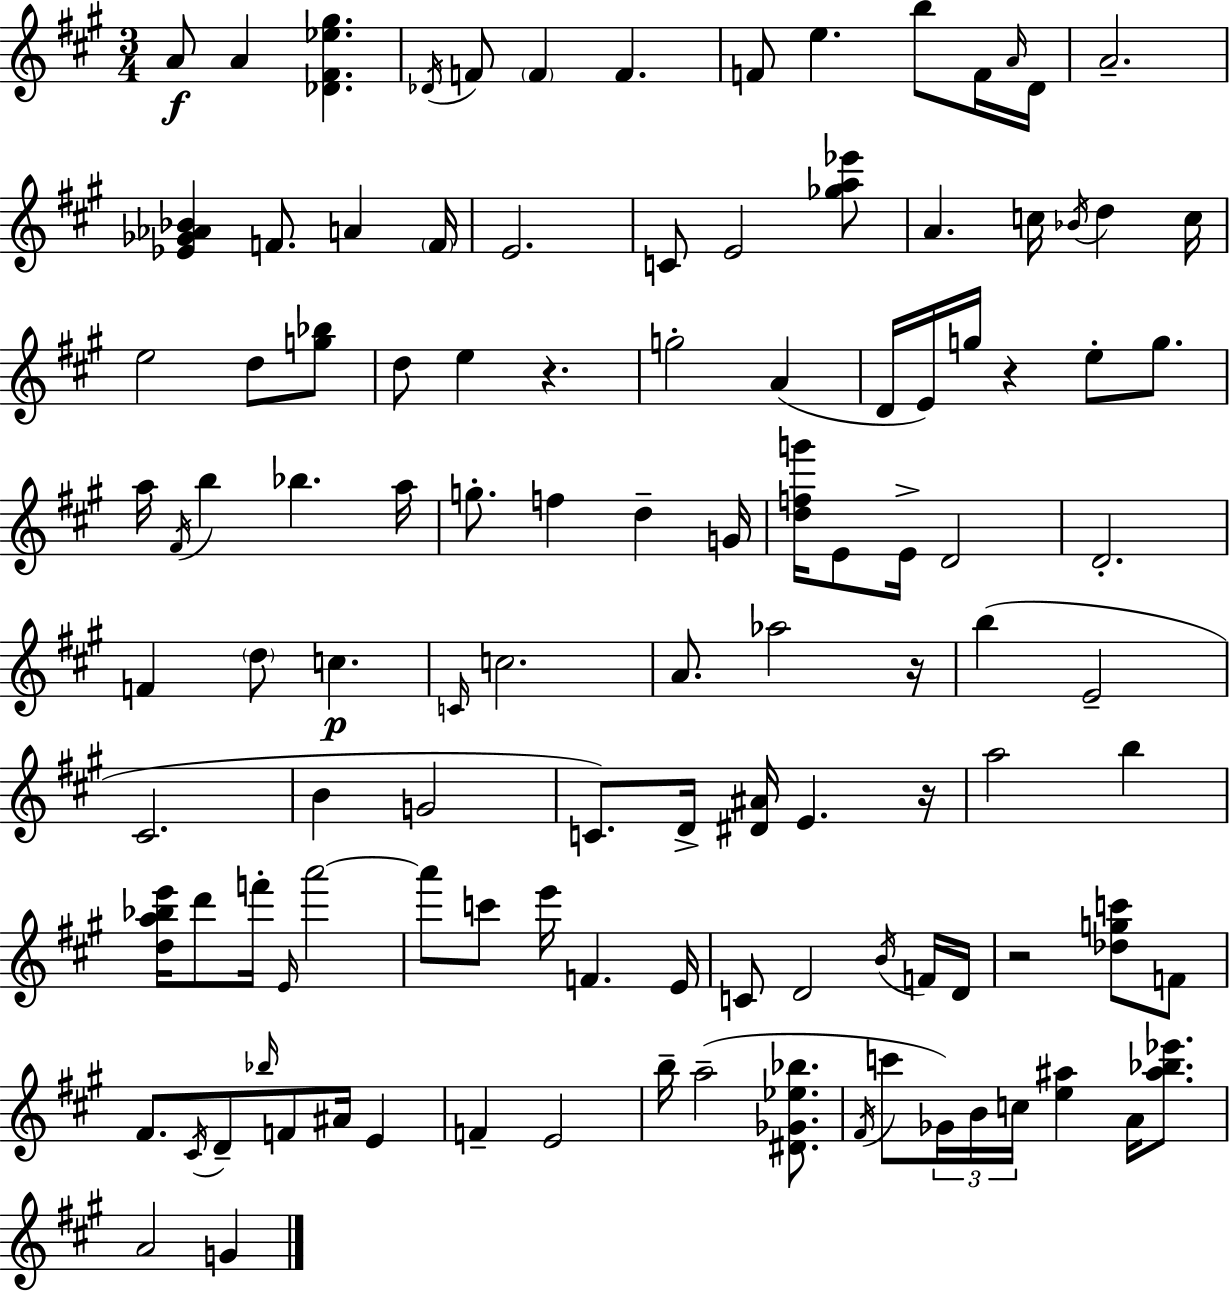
{
  \clef treble
  \numericTimeSignature
  \time 3/4
  \key a \major
  a'8\f a'4 <des' fis' ees'' gis''>4. | \acciaccatura { des'16 } f'8 \parenthesize f'4 f'4. | f'8 e''4. b''8 f'16 \grace { a'16 } d'16 | a'2.-- | \break <ees' ges' aes' bes'>4 f'8. a'4 \parenthesize f'16 | e'2. | c'8 e'2 <ges'' a'' ees'''>8 | a'4. c''16 \acciaccatura { bes'16 } d''4 c''16 | \break e''2 d''8 <g'' bes''>8 | d''8 e''4 r4. | g''2-. a'4( | d'16 e'16) g''16 r4 e''8-. g''8. | \break a''16 \acciaccatura { fis'16 } b''4 bes''4. a''16 | g''8.-. f''4 d''4-- g'16 | <d'' f'' g'''>16 e'8 e'16-> d'2 | d'2.-. | \break f'4 \parenthesize d''8 c''4.\p | \grace { c'16 } c''2. | a'8. aes''2 r16 | b''4( e'2-- | \break cis'2. | b'4 g'2 | c'8.) d'16-> <dis' ais'>16 e'4. r16 | a''2 b''4 | \break <d'' a'' bes'' e'''>16 d'''8 f'''16-. \grace { e'16 } a'''2~ | a'''8 c'''8 e'''16 f'4. e'16 | c'8 d'2 \acciaccatura { b'16 } f'16 d'16 | r2 <des'' g'' c'''>8 f'8 | \break fis'8. \acciaccatura { cis'16 } d'8-- \grace { bes''16 } f'8 ais'16 e'4 | f'4-- e'2 | b''16-- a''2--( <dis' ges' ees'' bes''>8. | \acciaccatura { fis'16 } c'''8 \tuplet 3/2 { ges'16) b'16 c''16 } <e'' ais''>4 a'16 <ais'' bes'' ees'''>8. | \break a'2 g'4 | \bar "|."
}